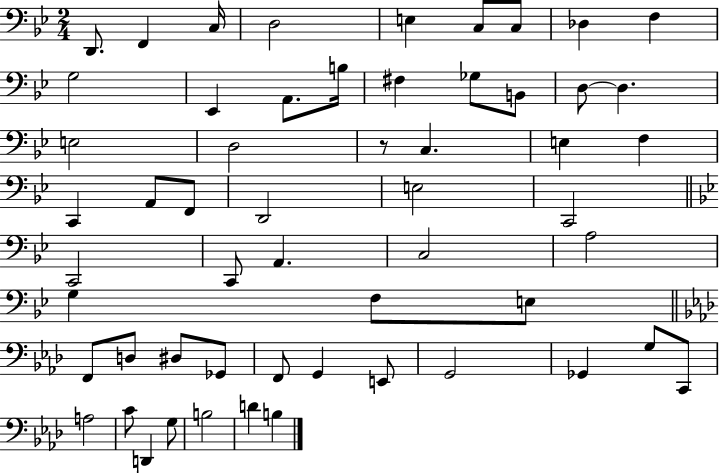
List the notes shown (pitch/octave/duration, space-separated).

D2/e. F2/q C3/s D3/h E3/q C3/e C3/e Db3/q F3/q G3/h Eb2/q A2/e. B3/s F#3/q Gb3/e B2/e D3/e D3/q. E3/h D3/h R/e C3/q. E3/q F3/q C2/q A2/e F2/e D2/h E3/h C2/h C2/h C2/e A2/q. C3/h A3/h G3/q F3/e E3/e F2/e D3/e D#3/e Gb2/e F2/e G2/q E2/e G2/h Gb2/q G3/e C2/e A3/h C4/e D2/q G3/e B3/h D4/q B3/q